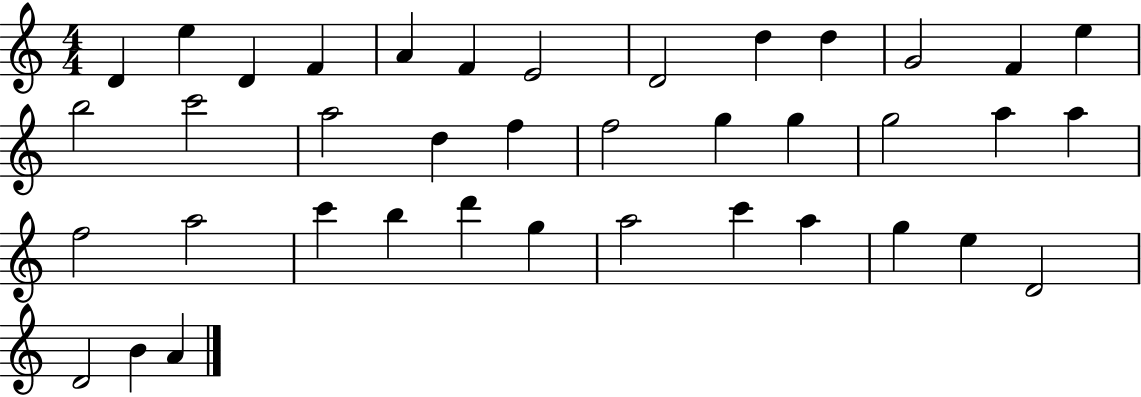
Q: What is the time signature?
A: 4/4